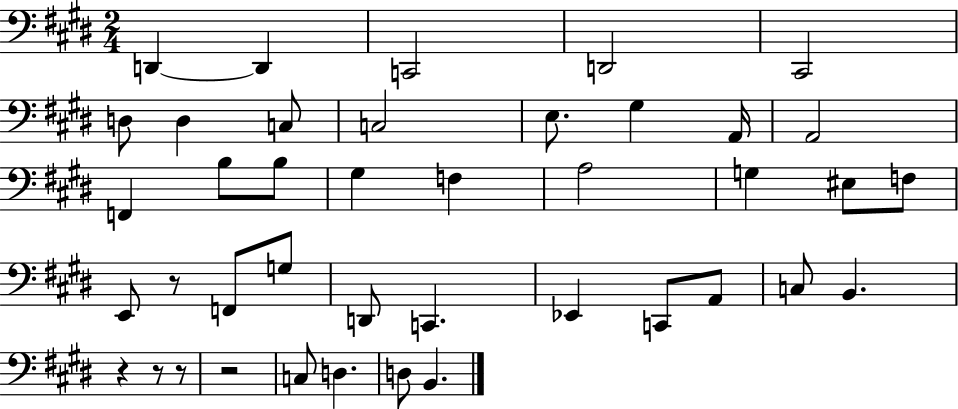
D2/q D2/q C2/h D2/h C#2/h D3/e D3/q C3/e C3/h E3/e. G#3/q A2/s A2/h F2/q B3/e B3/e G#3/q F3/q A3/h G3/q E#3/e F3/e E2/e R/e F2/e G3/e D2/e C2/q. Eb2/q C2/e A2/e C3/e B2/q. R/q R/e R/e R/h C3/e D3/q. D3/e B2/q.